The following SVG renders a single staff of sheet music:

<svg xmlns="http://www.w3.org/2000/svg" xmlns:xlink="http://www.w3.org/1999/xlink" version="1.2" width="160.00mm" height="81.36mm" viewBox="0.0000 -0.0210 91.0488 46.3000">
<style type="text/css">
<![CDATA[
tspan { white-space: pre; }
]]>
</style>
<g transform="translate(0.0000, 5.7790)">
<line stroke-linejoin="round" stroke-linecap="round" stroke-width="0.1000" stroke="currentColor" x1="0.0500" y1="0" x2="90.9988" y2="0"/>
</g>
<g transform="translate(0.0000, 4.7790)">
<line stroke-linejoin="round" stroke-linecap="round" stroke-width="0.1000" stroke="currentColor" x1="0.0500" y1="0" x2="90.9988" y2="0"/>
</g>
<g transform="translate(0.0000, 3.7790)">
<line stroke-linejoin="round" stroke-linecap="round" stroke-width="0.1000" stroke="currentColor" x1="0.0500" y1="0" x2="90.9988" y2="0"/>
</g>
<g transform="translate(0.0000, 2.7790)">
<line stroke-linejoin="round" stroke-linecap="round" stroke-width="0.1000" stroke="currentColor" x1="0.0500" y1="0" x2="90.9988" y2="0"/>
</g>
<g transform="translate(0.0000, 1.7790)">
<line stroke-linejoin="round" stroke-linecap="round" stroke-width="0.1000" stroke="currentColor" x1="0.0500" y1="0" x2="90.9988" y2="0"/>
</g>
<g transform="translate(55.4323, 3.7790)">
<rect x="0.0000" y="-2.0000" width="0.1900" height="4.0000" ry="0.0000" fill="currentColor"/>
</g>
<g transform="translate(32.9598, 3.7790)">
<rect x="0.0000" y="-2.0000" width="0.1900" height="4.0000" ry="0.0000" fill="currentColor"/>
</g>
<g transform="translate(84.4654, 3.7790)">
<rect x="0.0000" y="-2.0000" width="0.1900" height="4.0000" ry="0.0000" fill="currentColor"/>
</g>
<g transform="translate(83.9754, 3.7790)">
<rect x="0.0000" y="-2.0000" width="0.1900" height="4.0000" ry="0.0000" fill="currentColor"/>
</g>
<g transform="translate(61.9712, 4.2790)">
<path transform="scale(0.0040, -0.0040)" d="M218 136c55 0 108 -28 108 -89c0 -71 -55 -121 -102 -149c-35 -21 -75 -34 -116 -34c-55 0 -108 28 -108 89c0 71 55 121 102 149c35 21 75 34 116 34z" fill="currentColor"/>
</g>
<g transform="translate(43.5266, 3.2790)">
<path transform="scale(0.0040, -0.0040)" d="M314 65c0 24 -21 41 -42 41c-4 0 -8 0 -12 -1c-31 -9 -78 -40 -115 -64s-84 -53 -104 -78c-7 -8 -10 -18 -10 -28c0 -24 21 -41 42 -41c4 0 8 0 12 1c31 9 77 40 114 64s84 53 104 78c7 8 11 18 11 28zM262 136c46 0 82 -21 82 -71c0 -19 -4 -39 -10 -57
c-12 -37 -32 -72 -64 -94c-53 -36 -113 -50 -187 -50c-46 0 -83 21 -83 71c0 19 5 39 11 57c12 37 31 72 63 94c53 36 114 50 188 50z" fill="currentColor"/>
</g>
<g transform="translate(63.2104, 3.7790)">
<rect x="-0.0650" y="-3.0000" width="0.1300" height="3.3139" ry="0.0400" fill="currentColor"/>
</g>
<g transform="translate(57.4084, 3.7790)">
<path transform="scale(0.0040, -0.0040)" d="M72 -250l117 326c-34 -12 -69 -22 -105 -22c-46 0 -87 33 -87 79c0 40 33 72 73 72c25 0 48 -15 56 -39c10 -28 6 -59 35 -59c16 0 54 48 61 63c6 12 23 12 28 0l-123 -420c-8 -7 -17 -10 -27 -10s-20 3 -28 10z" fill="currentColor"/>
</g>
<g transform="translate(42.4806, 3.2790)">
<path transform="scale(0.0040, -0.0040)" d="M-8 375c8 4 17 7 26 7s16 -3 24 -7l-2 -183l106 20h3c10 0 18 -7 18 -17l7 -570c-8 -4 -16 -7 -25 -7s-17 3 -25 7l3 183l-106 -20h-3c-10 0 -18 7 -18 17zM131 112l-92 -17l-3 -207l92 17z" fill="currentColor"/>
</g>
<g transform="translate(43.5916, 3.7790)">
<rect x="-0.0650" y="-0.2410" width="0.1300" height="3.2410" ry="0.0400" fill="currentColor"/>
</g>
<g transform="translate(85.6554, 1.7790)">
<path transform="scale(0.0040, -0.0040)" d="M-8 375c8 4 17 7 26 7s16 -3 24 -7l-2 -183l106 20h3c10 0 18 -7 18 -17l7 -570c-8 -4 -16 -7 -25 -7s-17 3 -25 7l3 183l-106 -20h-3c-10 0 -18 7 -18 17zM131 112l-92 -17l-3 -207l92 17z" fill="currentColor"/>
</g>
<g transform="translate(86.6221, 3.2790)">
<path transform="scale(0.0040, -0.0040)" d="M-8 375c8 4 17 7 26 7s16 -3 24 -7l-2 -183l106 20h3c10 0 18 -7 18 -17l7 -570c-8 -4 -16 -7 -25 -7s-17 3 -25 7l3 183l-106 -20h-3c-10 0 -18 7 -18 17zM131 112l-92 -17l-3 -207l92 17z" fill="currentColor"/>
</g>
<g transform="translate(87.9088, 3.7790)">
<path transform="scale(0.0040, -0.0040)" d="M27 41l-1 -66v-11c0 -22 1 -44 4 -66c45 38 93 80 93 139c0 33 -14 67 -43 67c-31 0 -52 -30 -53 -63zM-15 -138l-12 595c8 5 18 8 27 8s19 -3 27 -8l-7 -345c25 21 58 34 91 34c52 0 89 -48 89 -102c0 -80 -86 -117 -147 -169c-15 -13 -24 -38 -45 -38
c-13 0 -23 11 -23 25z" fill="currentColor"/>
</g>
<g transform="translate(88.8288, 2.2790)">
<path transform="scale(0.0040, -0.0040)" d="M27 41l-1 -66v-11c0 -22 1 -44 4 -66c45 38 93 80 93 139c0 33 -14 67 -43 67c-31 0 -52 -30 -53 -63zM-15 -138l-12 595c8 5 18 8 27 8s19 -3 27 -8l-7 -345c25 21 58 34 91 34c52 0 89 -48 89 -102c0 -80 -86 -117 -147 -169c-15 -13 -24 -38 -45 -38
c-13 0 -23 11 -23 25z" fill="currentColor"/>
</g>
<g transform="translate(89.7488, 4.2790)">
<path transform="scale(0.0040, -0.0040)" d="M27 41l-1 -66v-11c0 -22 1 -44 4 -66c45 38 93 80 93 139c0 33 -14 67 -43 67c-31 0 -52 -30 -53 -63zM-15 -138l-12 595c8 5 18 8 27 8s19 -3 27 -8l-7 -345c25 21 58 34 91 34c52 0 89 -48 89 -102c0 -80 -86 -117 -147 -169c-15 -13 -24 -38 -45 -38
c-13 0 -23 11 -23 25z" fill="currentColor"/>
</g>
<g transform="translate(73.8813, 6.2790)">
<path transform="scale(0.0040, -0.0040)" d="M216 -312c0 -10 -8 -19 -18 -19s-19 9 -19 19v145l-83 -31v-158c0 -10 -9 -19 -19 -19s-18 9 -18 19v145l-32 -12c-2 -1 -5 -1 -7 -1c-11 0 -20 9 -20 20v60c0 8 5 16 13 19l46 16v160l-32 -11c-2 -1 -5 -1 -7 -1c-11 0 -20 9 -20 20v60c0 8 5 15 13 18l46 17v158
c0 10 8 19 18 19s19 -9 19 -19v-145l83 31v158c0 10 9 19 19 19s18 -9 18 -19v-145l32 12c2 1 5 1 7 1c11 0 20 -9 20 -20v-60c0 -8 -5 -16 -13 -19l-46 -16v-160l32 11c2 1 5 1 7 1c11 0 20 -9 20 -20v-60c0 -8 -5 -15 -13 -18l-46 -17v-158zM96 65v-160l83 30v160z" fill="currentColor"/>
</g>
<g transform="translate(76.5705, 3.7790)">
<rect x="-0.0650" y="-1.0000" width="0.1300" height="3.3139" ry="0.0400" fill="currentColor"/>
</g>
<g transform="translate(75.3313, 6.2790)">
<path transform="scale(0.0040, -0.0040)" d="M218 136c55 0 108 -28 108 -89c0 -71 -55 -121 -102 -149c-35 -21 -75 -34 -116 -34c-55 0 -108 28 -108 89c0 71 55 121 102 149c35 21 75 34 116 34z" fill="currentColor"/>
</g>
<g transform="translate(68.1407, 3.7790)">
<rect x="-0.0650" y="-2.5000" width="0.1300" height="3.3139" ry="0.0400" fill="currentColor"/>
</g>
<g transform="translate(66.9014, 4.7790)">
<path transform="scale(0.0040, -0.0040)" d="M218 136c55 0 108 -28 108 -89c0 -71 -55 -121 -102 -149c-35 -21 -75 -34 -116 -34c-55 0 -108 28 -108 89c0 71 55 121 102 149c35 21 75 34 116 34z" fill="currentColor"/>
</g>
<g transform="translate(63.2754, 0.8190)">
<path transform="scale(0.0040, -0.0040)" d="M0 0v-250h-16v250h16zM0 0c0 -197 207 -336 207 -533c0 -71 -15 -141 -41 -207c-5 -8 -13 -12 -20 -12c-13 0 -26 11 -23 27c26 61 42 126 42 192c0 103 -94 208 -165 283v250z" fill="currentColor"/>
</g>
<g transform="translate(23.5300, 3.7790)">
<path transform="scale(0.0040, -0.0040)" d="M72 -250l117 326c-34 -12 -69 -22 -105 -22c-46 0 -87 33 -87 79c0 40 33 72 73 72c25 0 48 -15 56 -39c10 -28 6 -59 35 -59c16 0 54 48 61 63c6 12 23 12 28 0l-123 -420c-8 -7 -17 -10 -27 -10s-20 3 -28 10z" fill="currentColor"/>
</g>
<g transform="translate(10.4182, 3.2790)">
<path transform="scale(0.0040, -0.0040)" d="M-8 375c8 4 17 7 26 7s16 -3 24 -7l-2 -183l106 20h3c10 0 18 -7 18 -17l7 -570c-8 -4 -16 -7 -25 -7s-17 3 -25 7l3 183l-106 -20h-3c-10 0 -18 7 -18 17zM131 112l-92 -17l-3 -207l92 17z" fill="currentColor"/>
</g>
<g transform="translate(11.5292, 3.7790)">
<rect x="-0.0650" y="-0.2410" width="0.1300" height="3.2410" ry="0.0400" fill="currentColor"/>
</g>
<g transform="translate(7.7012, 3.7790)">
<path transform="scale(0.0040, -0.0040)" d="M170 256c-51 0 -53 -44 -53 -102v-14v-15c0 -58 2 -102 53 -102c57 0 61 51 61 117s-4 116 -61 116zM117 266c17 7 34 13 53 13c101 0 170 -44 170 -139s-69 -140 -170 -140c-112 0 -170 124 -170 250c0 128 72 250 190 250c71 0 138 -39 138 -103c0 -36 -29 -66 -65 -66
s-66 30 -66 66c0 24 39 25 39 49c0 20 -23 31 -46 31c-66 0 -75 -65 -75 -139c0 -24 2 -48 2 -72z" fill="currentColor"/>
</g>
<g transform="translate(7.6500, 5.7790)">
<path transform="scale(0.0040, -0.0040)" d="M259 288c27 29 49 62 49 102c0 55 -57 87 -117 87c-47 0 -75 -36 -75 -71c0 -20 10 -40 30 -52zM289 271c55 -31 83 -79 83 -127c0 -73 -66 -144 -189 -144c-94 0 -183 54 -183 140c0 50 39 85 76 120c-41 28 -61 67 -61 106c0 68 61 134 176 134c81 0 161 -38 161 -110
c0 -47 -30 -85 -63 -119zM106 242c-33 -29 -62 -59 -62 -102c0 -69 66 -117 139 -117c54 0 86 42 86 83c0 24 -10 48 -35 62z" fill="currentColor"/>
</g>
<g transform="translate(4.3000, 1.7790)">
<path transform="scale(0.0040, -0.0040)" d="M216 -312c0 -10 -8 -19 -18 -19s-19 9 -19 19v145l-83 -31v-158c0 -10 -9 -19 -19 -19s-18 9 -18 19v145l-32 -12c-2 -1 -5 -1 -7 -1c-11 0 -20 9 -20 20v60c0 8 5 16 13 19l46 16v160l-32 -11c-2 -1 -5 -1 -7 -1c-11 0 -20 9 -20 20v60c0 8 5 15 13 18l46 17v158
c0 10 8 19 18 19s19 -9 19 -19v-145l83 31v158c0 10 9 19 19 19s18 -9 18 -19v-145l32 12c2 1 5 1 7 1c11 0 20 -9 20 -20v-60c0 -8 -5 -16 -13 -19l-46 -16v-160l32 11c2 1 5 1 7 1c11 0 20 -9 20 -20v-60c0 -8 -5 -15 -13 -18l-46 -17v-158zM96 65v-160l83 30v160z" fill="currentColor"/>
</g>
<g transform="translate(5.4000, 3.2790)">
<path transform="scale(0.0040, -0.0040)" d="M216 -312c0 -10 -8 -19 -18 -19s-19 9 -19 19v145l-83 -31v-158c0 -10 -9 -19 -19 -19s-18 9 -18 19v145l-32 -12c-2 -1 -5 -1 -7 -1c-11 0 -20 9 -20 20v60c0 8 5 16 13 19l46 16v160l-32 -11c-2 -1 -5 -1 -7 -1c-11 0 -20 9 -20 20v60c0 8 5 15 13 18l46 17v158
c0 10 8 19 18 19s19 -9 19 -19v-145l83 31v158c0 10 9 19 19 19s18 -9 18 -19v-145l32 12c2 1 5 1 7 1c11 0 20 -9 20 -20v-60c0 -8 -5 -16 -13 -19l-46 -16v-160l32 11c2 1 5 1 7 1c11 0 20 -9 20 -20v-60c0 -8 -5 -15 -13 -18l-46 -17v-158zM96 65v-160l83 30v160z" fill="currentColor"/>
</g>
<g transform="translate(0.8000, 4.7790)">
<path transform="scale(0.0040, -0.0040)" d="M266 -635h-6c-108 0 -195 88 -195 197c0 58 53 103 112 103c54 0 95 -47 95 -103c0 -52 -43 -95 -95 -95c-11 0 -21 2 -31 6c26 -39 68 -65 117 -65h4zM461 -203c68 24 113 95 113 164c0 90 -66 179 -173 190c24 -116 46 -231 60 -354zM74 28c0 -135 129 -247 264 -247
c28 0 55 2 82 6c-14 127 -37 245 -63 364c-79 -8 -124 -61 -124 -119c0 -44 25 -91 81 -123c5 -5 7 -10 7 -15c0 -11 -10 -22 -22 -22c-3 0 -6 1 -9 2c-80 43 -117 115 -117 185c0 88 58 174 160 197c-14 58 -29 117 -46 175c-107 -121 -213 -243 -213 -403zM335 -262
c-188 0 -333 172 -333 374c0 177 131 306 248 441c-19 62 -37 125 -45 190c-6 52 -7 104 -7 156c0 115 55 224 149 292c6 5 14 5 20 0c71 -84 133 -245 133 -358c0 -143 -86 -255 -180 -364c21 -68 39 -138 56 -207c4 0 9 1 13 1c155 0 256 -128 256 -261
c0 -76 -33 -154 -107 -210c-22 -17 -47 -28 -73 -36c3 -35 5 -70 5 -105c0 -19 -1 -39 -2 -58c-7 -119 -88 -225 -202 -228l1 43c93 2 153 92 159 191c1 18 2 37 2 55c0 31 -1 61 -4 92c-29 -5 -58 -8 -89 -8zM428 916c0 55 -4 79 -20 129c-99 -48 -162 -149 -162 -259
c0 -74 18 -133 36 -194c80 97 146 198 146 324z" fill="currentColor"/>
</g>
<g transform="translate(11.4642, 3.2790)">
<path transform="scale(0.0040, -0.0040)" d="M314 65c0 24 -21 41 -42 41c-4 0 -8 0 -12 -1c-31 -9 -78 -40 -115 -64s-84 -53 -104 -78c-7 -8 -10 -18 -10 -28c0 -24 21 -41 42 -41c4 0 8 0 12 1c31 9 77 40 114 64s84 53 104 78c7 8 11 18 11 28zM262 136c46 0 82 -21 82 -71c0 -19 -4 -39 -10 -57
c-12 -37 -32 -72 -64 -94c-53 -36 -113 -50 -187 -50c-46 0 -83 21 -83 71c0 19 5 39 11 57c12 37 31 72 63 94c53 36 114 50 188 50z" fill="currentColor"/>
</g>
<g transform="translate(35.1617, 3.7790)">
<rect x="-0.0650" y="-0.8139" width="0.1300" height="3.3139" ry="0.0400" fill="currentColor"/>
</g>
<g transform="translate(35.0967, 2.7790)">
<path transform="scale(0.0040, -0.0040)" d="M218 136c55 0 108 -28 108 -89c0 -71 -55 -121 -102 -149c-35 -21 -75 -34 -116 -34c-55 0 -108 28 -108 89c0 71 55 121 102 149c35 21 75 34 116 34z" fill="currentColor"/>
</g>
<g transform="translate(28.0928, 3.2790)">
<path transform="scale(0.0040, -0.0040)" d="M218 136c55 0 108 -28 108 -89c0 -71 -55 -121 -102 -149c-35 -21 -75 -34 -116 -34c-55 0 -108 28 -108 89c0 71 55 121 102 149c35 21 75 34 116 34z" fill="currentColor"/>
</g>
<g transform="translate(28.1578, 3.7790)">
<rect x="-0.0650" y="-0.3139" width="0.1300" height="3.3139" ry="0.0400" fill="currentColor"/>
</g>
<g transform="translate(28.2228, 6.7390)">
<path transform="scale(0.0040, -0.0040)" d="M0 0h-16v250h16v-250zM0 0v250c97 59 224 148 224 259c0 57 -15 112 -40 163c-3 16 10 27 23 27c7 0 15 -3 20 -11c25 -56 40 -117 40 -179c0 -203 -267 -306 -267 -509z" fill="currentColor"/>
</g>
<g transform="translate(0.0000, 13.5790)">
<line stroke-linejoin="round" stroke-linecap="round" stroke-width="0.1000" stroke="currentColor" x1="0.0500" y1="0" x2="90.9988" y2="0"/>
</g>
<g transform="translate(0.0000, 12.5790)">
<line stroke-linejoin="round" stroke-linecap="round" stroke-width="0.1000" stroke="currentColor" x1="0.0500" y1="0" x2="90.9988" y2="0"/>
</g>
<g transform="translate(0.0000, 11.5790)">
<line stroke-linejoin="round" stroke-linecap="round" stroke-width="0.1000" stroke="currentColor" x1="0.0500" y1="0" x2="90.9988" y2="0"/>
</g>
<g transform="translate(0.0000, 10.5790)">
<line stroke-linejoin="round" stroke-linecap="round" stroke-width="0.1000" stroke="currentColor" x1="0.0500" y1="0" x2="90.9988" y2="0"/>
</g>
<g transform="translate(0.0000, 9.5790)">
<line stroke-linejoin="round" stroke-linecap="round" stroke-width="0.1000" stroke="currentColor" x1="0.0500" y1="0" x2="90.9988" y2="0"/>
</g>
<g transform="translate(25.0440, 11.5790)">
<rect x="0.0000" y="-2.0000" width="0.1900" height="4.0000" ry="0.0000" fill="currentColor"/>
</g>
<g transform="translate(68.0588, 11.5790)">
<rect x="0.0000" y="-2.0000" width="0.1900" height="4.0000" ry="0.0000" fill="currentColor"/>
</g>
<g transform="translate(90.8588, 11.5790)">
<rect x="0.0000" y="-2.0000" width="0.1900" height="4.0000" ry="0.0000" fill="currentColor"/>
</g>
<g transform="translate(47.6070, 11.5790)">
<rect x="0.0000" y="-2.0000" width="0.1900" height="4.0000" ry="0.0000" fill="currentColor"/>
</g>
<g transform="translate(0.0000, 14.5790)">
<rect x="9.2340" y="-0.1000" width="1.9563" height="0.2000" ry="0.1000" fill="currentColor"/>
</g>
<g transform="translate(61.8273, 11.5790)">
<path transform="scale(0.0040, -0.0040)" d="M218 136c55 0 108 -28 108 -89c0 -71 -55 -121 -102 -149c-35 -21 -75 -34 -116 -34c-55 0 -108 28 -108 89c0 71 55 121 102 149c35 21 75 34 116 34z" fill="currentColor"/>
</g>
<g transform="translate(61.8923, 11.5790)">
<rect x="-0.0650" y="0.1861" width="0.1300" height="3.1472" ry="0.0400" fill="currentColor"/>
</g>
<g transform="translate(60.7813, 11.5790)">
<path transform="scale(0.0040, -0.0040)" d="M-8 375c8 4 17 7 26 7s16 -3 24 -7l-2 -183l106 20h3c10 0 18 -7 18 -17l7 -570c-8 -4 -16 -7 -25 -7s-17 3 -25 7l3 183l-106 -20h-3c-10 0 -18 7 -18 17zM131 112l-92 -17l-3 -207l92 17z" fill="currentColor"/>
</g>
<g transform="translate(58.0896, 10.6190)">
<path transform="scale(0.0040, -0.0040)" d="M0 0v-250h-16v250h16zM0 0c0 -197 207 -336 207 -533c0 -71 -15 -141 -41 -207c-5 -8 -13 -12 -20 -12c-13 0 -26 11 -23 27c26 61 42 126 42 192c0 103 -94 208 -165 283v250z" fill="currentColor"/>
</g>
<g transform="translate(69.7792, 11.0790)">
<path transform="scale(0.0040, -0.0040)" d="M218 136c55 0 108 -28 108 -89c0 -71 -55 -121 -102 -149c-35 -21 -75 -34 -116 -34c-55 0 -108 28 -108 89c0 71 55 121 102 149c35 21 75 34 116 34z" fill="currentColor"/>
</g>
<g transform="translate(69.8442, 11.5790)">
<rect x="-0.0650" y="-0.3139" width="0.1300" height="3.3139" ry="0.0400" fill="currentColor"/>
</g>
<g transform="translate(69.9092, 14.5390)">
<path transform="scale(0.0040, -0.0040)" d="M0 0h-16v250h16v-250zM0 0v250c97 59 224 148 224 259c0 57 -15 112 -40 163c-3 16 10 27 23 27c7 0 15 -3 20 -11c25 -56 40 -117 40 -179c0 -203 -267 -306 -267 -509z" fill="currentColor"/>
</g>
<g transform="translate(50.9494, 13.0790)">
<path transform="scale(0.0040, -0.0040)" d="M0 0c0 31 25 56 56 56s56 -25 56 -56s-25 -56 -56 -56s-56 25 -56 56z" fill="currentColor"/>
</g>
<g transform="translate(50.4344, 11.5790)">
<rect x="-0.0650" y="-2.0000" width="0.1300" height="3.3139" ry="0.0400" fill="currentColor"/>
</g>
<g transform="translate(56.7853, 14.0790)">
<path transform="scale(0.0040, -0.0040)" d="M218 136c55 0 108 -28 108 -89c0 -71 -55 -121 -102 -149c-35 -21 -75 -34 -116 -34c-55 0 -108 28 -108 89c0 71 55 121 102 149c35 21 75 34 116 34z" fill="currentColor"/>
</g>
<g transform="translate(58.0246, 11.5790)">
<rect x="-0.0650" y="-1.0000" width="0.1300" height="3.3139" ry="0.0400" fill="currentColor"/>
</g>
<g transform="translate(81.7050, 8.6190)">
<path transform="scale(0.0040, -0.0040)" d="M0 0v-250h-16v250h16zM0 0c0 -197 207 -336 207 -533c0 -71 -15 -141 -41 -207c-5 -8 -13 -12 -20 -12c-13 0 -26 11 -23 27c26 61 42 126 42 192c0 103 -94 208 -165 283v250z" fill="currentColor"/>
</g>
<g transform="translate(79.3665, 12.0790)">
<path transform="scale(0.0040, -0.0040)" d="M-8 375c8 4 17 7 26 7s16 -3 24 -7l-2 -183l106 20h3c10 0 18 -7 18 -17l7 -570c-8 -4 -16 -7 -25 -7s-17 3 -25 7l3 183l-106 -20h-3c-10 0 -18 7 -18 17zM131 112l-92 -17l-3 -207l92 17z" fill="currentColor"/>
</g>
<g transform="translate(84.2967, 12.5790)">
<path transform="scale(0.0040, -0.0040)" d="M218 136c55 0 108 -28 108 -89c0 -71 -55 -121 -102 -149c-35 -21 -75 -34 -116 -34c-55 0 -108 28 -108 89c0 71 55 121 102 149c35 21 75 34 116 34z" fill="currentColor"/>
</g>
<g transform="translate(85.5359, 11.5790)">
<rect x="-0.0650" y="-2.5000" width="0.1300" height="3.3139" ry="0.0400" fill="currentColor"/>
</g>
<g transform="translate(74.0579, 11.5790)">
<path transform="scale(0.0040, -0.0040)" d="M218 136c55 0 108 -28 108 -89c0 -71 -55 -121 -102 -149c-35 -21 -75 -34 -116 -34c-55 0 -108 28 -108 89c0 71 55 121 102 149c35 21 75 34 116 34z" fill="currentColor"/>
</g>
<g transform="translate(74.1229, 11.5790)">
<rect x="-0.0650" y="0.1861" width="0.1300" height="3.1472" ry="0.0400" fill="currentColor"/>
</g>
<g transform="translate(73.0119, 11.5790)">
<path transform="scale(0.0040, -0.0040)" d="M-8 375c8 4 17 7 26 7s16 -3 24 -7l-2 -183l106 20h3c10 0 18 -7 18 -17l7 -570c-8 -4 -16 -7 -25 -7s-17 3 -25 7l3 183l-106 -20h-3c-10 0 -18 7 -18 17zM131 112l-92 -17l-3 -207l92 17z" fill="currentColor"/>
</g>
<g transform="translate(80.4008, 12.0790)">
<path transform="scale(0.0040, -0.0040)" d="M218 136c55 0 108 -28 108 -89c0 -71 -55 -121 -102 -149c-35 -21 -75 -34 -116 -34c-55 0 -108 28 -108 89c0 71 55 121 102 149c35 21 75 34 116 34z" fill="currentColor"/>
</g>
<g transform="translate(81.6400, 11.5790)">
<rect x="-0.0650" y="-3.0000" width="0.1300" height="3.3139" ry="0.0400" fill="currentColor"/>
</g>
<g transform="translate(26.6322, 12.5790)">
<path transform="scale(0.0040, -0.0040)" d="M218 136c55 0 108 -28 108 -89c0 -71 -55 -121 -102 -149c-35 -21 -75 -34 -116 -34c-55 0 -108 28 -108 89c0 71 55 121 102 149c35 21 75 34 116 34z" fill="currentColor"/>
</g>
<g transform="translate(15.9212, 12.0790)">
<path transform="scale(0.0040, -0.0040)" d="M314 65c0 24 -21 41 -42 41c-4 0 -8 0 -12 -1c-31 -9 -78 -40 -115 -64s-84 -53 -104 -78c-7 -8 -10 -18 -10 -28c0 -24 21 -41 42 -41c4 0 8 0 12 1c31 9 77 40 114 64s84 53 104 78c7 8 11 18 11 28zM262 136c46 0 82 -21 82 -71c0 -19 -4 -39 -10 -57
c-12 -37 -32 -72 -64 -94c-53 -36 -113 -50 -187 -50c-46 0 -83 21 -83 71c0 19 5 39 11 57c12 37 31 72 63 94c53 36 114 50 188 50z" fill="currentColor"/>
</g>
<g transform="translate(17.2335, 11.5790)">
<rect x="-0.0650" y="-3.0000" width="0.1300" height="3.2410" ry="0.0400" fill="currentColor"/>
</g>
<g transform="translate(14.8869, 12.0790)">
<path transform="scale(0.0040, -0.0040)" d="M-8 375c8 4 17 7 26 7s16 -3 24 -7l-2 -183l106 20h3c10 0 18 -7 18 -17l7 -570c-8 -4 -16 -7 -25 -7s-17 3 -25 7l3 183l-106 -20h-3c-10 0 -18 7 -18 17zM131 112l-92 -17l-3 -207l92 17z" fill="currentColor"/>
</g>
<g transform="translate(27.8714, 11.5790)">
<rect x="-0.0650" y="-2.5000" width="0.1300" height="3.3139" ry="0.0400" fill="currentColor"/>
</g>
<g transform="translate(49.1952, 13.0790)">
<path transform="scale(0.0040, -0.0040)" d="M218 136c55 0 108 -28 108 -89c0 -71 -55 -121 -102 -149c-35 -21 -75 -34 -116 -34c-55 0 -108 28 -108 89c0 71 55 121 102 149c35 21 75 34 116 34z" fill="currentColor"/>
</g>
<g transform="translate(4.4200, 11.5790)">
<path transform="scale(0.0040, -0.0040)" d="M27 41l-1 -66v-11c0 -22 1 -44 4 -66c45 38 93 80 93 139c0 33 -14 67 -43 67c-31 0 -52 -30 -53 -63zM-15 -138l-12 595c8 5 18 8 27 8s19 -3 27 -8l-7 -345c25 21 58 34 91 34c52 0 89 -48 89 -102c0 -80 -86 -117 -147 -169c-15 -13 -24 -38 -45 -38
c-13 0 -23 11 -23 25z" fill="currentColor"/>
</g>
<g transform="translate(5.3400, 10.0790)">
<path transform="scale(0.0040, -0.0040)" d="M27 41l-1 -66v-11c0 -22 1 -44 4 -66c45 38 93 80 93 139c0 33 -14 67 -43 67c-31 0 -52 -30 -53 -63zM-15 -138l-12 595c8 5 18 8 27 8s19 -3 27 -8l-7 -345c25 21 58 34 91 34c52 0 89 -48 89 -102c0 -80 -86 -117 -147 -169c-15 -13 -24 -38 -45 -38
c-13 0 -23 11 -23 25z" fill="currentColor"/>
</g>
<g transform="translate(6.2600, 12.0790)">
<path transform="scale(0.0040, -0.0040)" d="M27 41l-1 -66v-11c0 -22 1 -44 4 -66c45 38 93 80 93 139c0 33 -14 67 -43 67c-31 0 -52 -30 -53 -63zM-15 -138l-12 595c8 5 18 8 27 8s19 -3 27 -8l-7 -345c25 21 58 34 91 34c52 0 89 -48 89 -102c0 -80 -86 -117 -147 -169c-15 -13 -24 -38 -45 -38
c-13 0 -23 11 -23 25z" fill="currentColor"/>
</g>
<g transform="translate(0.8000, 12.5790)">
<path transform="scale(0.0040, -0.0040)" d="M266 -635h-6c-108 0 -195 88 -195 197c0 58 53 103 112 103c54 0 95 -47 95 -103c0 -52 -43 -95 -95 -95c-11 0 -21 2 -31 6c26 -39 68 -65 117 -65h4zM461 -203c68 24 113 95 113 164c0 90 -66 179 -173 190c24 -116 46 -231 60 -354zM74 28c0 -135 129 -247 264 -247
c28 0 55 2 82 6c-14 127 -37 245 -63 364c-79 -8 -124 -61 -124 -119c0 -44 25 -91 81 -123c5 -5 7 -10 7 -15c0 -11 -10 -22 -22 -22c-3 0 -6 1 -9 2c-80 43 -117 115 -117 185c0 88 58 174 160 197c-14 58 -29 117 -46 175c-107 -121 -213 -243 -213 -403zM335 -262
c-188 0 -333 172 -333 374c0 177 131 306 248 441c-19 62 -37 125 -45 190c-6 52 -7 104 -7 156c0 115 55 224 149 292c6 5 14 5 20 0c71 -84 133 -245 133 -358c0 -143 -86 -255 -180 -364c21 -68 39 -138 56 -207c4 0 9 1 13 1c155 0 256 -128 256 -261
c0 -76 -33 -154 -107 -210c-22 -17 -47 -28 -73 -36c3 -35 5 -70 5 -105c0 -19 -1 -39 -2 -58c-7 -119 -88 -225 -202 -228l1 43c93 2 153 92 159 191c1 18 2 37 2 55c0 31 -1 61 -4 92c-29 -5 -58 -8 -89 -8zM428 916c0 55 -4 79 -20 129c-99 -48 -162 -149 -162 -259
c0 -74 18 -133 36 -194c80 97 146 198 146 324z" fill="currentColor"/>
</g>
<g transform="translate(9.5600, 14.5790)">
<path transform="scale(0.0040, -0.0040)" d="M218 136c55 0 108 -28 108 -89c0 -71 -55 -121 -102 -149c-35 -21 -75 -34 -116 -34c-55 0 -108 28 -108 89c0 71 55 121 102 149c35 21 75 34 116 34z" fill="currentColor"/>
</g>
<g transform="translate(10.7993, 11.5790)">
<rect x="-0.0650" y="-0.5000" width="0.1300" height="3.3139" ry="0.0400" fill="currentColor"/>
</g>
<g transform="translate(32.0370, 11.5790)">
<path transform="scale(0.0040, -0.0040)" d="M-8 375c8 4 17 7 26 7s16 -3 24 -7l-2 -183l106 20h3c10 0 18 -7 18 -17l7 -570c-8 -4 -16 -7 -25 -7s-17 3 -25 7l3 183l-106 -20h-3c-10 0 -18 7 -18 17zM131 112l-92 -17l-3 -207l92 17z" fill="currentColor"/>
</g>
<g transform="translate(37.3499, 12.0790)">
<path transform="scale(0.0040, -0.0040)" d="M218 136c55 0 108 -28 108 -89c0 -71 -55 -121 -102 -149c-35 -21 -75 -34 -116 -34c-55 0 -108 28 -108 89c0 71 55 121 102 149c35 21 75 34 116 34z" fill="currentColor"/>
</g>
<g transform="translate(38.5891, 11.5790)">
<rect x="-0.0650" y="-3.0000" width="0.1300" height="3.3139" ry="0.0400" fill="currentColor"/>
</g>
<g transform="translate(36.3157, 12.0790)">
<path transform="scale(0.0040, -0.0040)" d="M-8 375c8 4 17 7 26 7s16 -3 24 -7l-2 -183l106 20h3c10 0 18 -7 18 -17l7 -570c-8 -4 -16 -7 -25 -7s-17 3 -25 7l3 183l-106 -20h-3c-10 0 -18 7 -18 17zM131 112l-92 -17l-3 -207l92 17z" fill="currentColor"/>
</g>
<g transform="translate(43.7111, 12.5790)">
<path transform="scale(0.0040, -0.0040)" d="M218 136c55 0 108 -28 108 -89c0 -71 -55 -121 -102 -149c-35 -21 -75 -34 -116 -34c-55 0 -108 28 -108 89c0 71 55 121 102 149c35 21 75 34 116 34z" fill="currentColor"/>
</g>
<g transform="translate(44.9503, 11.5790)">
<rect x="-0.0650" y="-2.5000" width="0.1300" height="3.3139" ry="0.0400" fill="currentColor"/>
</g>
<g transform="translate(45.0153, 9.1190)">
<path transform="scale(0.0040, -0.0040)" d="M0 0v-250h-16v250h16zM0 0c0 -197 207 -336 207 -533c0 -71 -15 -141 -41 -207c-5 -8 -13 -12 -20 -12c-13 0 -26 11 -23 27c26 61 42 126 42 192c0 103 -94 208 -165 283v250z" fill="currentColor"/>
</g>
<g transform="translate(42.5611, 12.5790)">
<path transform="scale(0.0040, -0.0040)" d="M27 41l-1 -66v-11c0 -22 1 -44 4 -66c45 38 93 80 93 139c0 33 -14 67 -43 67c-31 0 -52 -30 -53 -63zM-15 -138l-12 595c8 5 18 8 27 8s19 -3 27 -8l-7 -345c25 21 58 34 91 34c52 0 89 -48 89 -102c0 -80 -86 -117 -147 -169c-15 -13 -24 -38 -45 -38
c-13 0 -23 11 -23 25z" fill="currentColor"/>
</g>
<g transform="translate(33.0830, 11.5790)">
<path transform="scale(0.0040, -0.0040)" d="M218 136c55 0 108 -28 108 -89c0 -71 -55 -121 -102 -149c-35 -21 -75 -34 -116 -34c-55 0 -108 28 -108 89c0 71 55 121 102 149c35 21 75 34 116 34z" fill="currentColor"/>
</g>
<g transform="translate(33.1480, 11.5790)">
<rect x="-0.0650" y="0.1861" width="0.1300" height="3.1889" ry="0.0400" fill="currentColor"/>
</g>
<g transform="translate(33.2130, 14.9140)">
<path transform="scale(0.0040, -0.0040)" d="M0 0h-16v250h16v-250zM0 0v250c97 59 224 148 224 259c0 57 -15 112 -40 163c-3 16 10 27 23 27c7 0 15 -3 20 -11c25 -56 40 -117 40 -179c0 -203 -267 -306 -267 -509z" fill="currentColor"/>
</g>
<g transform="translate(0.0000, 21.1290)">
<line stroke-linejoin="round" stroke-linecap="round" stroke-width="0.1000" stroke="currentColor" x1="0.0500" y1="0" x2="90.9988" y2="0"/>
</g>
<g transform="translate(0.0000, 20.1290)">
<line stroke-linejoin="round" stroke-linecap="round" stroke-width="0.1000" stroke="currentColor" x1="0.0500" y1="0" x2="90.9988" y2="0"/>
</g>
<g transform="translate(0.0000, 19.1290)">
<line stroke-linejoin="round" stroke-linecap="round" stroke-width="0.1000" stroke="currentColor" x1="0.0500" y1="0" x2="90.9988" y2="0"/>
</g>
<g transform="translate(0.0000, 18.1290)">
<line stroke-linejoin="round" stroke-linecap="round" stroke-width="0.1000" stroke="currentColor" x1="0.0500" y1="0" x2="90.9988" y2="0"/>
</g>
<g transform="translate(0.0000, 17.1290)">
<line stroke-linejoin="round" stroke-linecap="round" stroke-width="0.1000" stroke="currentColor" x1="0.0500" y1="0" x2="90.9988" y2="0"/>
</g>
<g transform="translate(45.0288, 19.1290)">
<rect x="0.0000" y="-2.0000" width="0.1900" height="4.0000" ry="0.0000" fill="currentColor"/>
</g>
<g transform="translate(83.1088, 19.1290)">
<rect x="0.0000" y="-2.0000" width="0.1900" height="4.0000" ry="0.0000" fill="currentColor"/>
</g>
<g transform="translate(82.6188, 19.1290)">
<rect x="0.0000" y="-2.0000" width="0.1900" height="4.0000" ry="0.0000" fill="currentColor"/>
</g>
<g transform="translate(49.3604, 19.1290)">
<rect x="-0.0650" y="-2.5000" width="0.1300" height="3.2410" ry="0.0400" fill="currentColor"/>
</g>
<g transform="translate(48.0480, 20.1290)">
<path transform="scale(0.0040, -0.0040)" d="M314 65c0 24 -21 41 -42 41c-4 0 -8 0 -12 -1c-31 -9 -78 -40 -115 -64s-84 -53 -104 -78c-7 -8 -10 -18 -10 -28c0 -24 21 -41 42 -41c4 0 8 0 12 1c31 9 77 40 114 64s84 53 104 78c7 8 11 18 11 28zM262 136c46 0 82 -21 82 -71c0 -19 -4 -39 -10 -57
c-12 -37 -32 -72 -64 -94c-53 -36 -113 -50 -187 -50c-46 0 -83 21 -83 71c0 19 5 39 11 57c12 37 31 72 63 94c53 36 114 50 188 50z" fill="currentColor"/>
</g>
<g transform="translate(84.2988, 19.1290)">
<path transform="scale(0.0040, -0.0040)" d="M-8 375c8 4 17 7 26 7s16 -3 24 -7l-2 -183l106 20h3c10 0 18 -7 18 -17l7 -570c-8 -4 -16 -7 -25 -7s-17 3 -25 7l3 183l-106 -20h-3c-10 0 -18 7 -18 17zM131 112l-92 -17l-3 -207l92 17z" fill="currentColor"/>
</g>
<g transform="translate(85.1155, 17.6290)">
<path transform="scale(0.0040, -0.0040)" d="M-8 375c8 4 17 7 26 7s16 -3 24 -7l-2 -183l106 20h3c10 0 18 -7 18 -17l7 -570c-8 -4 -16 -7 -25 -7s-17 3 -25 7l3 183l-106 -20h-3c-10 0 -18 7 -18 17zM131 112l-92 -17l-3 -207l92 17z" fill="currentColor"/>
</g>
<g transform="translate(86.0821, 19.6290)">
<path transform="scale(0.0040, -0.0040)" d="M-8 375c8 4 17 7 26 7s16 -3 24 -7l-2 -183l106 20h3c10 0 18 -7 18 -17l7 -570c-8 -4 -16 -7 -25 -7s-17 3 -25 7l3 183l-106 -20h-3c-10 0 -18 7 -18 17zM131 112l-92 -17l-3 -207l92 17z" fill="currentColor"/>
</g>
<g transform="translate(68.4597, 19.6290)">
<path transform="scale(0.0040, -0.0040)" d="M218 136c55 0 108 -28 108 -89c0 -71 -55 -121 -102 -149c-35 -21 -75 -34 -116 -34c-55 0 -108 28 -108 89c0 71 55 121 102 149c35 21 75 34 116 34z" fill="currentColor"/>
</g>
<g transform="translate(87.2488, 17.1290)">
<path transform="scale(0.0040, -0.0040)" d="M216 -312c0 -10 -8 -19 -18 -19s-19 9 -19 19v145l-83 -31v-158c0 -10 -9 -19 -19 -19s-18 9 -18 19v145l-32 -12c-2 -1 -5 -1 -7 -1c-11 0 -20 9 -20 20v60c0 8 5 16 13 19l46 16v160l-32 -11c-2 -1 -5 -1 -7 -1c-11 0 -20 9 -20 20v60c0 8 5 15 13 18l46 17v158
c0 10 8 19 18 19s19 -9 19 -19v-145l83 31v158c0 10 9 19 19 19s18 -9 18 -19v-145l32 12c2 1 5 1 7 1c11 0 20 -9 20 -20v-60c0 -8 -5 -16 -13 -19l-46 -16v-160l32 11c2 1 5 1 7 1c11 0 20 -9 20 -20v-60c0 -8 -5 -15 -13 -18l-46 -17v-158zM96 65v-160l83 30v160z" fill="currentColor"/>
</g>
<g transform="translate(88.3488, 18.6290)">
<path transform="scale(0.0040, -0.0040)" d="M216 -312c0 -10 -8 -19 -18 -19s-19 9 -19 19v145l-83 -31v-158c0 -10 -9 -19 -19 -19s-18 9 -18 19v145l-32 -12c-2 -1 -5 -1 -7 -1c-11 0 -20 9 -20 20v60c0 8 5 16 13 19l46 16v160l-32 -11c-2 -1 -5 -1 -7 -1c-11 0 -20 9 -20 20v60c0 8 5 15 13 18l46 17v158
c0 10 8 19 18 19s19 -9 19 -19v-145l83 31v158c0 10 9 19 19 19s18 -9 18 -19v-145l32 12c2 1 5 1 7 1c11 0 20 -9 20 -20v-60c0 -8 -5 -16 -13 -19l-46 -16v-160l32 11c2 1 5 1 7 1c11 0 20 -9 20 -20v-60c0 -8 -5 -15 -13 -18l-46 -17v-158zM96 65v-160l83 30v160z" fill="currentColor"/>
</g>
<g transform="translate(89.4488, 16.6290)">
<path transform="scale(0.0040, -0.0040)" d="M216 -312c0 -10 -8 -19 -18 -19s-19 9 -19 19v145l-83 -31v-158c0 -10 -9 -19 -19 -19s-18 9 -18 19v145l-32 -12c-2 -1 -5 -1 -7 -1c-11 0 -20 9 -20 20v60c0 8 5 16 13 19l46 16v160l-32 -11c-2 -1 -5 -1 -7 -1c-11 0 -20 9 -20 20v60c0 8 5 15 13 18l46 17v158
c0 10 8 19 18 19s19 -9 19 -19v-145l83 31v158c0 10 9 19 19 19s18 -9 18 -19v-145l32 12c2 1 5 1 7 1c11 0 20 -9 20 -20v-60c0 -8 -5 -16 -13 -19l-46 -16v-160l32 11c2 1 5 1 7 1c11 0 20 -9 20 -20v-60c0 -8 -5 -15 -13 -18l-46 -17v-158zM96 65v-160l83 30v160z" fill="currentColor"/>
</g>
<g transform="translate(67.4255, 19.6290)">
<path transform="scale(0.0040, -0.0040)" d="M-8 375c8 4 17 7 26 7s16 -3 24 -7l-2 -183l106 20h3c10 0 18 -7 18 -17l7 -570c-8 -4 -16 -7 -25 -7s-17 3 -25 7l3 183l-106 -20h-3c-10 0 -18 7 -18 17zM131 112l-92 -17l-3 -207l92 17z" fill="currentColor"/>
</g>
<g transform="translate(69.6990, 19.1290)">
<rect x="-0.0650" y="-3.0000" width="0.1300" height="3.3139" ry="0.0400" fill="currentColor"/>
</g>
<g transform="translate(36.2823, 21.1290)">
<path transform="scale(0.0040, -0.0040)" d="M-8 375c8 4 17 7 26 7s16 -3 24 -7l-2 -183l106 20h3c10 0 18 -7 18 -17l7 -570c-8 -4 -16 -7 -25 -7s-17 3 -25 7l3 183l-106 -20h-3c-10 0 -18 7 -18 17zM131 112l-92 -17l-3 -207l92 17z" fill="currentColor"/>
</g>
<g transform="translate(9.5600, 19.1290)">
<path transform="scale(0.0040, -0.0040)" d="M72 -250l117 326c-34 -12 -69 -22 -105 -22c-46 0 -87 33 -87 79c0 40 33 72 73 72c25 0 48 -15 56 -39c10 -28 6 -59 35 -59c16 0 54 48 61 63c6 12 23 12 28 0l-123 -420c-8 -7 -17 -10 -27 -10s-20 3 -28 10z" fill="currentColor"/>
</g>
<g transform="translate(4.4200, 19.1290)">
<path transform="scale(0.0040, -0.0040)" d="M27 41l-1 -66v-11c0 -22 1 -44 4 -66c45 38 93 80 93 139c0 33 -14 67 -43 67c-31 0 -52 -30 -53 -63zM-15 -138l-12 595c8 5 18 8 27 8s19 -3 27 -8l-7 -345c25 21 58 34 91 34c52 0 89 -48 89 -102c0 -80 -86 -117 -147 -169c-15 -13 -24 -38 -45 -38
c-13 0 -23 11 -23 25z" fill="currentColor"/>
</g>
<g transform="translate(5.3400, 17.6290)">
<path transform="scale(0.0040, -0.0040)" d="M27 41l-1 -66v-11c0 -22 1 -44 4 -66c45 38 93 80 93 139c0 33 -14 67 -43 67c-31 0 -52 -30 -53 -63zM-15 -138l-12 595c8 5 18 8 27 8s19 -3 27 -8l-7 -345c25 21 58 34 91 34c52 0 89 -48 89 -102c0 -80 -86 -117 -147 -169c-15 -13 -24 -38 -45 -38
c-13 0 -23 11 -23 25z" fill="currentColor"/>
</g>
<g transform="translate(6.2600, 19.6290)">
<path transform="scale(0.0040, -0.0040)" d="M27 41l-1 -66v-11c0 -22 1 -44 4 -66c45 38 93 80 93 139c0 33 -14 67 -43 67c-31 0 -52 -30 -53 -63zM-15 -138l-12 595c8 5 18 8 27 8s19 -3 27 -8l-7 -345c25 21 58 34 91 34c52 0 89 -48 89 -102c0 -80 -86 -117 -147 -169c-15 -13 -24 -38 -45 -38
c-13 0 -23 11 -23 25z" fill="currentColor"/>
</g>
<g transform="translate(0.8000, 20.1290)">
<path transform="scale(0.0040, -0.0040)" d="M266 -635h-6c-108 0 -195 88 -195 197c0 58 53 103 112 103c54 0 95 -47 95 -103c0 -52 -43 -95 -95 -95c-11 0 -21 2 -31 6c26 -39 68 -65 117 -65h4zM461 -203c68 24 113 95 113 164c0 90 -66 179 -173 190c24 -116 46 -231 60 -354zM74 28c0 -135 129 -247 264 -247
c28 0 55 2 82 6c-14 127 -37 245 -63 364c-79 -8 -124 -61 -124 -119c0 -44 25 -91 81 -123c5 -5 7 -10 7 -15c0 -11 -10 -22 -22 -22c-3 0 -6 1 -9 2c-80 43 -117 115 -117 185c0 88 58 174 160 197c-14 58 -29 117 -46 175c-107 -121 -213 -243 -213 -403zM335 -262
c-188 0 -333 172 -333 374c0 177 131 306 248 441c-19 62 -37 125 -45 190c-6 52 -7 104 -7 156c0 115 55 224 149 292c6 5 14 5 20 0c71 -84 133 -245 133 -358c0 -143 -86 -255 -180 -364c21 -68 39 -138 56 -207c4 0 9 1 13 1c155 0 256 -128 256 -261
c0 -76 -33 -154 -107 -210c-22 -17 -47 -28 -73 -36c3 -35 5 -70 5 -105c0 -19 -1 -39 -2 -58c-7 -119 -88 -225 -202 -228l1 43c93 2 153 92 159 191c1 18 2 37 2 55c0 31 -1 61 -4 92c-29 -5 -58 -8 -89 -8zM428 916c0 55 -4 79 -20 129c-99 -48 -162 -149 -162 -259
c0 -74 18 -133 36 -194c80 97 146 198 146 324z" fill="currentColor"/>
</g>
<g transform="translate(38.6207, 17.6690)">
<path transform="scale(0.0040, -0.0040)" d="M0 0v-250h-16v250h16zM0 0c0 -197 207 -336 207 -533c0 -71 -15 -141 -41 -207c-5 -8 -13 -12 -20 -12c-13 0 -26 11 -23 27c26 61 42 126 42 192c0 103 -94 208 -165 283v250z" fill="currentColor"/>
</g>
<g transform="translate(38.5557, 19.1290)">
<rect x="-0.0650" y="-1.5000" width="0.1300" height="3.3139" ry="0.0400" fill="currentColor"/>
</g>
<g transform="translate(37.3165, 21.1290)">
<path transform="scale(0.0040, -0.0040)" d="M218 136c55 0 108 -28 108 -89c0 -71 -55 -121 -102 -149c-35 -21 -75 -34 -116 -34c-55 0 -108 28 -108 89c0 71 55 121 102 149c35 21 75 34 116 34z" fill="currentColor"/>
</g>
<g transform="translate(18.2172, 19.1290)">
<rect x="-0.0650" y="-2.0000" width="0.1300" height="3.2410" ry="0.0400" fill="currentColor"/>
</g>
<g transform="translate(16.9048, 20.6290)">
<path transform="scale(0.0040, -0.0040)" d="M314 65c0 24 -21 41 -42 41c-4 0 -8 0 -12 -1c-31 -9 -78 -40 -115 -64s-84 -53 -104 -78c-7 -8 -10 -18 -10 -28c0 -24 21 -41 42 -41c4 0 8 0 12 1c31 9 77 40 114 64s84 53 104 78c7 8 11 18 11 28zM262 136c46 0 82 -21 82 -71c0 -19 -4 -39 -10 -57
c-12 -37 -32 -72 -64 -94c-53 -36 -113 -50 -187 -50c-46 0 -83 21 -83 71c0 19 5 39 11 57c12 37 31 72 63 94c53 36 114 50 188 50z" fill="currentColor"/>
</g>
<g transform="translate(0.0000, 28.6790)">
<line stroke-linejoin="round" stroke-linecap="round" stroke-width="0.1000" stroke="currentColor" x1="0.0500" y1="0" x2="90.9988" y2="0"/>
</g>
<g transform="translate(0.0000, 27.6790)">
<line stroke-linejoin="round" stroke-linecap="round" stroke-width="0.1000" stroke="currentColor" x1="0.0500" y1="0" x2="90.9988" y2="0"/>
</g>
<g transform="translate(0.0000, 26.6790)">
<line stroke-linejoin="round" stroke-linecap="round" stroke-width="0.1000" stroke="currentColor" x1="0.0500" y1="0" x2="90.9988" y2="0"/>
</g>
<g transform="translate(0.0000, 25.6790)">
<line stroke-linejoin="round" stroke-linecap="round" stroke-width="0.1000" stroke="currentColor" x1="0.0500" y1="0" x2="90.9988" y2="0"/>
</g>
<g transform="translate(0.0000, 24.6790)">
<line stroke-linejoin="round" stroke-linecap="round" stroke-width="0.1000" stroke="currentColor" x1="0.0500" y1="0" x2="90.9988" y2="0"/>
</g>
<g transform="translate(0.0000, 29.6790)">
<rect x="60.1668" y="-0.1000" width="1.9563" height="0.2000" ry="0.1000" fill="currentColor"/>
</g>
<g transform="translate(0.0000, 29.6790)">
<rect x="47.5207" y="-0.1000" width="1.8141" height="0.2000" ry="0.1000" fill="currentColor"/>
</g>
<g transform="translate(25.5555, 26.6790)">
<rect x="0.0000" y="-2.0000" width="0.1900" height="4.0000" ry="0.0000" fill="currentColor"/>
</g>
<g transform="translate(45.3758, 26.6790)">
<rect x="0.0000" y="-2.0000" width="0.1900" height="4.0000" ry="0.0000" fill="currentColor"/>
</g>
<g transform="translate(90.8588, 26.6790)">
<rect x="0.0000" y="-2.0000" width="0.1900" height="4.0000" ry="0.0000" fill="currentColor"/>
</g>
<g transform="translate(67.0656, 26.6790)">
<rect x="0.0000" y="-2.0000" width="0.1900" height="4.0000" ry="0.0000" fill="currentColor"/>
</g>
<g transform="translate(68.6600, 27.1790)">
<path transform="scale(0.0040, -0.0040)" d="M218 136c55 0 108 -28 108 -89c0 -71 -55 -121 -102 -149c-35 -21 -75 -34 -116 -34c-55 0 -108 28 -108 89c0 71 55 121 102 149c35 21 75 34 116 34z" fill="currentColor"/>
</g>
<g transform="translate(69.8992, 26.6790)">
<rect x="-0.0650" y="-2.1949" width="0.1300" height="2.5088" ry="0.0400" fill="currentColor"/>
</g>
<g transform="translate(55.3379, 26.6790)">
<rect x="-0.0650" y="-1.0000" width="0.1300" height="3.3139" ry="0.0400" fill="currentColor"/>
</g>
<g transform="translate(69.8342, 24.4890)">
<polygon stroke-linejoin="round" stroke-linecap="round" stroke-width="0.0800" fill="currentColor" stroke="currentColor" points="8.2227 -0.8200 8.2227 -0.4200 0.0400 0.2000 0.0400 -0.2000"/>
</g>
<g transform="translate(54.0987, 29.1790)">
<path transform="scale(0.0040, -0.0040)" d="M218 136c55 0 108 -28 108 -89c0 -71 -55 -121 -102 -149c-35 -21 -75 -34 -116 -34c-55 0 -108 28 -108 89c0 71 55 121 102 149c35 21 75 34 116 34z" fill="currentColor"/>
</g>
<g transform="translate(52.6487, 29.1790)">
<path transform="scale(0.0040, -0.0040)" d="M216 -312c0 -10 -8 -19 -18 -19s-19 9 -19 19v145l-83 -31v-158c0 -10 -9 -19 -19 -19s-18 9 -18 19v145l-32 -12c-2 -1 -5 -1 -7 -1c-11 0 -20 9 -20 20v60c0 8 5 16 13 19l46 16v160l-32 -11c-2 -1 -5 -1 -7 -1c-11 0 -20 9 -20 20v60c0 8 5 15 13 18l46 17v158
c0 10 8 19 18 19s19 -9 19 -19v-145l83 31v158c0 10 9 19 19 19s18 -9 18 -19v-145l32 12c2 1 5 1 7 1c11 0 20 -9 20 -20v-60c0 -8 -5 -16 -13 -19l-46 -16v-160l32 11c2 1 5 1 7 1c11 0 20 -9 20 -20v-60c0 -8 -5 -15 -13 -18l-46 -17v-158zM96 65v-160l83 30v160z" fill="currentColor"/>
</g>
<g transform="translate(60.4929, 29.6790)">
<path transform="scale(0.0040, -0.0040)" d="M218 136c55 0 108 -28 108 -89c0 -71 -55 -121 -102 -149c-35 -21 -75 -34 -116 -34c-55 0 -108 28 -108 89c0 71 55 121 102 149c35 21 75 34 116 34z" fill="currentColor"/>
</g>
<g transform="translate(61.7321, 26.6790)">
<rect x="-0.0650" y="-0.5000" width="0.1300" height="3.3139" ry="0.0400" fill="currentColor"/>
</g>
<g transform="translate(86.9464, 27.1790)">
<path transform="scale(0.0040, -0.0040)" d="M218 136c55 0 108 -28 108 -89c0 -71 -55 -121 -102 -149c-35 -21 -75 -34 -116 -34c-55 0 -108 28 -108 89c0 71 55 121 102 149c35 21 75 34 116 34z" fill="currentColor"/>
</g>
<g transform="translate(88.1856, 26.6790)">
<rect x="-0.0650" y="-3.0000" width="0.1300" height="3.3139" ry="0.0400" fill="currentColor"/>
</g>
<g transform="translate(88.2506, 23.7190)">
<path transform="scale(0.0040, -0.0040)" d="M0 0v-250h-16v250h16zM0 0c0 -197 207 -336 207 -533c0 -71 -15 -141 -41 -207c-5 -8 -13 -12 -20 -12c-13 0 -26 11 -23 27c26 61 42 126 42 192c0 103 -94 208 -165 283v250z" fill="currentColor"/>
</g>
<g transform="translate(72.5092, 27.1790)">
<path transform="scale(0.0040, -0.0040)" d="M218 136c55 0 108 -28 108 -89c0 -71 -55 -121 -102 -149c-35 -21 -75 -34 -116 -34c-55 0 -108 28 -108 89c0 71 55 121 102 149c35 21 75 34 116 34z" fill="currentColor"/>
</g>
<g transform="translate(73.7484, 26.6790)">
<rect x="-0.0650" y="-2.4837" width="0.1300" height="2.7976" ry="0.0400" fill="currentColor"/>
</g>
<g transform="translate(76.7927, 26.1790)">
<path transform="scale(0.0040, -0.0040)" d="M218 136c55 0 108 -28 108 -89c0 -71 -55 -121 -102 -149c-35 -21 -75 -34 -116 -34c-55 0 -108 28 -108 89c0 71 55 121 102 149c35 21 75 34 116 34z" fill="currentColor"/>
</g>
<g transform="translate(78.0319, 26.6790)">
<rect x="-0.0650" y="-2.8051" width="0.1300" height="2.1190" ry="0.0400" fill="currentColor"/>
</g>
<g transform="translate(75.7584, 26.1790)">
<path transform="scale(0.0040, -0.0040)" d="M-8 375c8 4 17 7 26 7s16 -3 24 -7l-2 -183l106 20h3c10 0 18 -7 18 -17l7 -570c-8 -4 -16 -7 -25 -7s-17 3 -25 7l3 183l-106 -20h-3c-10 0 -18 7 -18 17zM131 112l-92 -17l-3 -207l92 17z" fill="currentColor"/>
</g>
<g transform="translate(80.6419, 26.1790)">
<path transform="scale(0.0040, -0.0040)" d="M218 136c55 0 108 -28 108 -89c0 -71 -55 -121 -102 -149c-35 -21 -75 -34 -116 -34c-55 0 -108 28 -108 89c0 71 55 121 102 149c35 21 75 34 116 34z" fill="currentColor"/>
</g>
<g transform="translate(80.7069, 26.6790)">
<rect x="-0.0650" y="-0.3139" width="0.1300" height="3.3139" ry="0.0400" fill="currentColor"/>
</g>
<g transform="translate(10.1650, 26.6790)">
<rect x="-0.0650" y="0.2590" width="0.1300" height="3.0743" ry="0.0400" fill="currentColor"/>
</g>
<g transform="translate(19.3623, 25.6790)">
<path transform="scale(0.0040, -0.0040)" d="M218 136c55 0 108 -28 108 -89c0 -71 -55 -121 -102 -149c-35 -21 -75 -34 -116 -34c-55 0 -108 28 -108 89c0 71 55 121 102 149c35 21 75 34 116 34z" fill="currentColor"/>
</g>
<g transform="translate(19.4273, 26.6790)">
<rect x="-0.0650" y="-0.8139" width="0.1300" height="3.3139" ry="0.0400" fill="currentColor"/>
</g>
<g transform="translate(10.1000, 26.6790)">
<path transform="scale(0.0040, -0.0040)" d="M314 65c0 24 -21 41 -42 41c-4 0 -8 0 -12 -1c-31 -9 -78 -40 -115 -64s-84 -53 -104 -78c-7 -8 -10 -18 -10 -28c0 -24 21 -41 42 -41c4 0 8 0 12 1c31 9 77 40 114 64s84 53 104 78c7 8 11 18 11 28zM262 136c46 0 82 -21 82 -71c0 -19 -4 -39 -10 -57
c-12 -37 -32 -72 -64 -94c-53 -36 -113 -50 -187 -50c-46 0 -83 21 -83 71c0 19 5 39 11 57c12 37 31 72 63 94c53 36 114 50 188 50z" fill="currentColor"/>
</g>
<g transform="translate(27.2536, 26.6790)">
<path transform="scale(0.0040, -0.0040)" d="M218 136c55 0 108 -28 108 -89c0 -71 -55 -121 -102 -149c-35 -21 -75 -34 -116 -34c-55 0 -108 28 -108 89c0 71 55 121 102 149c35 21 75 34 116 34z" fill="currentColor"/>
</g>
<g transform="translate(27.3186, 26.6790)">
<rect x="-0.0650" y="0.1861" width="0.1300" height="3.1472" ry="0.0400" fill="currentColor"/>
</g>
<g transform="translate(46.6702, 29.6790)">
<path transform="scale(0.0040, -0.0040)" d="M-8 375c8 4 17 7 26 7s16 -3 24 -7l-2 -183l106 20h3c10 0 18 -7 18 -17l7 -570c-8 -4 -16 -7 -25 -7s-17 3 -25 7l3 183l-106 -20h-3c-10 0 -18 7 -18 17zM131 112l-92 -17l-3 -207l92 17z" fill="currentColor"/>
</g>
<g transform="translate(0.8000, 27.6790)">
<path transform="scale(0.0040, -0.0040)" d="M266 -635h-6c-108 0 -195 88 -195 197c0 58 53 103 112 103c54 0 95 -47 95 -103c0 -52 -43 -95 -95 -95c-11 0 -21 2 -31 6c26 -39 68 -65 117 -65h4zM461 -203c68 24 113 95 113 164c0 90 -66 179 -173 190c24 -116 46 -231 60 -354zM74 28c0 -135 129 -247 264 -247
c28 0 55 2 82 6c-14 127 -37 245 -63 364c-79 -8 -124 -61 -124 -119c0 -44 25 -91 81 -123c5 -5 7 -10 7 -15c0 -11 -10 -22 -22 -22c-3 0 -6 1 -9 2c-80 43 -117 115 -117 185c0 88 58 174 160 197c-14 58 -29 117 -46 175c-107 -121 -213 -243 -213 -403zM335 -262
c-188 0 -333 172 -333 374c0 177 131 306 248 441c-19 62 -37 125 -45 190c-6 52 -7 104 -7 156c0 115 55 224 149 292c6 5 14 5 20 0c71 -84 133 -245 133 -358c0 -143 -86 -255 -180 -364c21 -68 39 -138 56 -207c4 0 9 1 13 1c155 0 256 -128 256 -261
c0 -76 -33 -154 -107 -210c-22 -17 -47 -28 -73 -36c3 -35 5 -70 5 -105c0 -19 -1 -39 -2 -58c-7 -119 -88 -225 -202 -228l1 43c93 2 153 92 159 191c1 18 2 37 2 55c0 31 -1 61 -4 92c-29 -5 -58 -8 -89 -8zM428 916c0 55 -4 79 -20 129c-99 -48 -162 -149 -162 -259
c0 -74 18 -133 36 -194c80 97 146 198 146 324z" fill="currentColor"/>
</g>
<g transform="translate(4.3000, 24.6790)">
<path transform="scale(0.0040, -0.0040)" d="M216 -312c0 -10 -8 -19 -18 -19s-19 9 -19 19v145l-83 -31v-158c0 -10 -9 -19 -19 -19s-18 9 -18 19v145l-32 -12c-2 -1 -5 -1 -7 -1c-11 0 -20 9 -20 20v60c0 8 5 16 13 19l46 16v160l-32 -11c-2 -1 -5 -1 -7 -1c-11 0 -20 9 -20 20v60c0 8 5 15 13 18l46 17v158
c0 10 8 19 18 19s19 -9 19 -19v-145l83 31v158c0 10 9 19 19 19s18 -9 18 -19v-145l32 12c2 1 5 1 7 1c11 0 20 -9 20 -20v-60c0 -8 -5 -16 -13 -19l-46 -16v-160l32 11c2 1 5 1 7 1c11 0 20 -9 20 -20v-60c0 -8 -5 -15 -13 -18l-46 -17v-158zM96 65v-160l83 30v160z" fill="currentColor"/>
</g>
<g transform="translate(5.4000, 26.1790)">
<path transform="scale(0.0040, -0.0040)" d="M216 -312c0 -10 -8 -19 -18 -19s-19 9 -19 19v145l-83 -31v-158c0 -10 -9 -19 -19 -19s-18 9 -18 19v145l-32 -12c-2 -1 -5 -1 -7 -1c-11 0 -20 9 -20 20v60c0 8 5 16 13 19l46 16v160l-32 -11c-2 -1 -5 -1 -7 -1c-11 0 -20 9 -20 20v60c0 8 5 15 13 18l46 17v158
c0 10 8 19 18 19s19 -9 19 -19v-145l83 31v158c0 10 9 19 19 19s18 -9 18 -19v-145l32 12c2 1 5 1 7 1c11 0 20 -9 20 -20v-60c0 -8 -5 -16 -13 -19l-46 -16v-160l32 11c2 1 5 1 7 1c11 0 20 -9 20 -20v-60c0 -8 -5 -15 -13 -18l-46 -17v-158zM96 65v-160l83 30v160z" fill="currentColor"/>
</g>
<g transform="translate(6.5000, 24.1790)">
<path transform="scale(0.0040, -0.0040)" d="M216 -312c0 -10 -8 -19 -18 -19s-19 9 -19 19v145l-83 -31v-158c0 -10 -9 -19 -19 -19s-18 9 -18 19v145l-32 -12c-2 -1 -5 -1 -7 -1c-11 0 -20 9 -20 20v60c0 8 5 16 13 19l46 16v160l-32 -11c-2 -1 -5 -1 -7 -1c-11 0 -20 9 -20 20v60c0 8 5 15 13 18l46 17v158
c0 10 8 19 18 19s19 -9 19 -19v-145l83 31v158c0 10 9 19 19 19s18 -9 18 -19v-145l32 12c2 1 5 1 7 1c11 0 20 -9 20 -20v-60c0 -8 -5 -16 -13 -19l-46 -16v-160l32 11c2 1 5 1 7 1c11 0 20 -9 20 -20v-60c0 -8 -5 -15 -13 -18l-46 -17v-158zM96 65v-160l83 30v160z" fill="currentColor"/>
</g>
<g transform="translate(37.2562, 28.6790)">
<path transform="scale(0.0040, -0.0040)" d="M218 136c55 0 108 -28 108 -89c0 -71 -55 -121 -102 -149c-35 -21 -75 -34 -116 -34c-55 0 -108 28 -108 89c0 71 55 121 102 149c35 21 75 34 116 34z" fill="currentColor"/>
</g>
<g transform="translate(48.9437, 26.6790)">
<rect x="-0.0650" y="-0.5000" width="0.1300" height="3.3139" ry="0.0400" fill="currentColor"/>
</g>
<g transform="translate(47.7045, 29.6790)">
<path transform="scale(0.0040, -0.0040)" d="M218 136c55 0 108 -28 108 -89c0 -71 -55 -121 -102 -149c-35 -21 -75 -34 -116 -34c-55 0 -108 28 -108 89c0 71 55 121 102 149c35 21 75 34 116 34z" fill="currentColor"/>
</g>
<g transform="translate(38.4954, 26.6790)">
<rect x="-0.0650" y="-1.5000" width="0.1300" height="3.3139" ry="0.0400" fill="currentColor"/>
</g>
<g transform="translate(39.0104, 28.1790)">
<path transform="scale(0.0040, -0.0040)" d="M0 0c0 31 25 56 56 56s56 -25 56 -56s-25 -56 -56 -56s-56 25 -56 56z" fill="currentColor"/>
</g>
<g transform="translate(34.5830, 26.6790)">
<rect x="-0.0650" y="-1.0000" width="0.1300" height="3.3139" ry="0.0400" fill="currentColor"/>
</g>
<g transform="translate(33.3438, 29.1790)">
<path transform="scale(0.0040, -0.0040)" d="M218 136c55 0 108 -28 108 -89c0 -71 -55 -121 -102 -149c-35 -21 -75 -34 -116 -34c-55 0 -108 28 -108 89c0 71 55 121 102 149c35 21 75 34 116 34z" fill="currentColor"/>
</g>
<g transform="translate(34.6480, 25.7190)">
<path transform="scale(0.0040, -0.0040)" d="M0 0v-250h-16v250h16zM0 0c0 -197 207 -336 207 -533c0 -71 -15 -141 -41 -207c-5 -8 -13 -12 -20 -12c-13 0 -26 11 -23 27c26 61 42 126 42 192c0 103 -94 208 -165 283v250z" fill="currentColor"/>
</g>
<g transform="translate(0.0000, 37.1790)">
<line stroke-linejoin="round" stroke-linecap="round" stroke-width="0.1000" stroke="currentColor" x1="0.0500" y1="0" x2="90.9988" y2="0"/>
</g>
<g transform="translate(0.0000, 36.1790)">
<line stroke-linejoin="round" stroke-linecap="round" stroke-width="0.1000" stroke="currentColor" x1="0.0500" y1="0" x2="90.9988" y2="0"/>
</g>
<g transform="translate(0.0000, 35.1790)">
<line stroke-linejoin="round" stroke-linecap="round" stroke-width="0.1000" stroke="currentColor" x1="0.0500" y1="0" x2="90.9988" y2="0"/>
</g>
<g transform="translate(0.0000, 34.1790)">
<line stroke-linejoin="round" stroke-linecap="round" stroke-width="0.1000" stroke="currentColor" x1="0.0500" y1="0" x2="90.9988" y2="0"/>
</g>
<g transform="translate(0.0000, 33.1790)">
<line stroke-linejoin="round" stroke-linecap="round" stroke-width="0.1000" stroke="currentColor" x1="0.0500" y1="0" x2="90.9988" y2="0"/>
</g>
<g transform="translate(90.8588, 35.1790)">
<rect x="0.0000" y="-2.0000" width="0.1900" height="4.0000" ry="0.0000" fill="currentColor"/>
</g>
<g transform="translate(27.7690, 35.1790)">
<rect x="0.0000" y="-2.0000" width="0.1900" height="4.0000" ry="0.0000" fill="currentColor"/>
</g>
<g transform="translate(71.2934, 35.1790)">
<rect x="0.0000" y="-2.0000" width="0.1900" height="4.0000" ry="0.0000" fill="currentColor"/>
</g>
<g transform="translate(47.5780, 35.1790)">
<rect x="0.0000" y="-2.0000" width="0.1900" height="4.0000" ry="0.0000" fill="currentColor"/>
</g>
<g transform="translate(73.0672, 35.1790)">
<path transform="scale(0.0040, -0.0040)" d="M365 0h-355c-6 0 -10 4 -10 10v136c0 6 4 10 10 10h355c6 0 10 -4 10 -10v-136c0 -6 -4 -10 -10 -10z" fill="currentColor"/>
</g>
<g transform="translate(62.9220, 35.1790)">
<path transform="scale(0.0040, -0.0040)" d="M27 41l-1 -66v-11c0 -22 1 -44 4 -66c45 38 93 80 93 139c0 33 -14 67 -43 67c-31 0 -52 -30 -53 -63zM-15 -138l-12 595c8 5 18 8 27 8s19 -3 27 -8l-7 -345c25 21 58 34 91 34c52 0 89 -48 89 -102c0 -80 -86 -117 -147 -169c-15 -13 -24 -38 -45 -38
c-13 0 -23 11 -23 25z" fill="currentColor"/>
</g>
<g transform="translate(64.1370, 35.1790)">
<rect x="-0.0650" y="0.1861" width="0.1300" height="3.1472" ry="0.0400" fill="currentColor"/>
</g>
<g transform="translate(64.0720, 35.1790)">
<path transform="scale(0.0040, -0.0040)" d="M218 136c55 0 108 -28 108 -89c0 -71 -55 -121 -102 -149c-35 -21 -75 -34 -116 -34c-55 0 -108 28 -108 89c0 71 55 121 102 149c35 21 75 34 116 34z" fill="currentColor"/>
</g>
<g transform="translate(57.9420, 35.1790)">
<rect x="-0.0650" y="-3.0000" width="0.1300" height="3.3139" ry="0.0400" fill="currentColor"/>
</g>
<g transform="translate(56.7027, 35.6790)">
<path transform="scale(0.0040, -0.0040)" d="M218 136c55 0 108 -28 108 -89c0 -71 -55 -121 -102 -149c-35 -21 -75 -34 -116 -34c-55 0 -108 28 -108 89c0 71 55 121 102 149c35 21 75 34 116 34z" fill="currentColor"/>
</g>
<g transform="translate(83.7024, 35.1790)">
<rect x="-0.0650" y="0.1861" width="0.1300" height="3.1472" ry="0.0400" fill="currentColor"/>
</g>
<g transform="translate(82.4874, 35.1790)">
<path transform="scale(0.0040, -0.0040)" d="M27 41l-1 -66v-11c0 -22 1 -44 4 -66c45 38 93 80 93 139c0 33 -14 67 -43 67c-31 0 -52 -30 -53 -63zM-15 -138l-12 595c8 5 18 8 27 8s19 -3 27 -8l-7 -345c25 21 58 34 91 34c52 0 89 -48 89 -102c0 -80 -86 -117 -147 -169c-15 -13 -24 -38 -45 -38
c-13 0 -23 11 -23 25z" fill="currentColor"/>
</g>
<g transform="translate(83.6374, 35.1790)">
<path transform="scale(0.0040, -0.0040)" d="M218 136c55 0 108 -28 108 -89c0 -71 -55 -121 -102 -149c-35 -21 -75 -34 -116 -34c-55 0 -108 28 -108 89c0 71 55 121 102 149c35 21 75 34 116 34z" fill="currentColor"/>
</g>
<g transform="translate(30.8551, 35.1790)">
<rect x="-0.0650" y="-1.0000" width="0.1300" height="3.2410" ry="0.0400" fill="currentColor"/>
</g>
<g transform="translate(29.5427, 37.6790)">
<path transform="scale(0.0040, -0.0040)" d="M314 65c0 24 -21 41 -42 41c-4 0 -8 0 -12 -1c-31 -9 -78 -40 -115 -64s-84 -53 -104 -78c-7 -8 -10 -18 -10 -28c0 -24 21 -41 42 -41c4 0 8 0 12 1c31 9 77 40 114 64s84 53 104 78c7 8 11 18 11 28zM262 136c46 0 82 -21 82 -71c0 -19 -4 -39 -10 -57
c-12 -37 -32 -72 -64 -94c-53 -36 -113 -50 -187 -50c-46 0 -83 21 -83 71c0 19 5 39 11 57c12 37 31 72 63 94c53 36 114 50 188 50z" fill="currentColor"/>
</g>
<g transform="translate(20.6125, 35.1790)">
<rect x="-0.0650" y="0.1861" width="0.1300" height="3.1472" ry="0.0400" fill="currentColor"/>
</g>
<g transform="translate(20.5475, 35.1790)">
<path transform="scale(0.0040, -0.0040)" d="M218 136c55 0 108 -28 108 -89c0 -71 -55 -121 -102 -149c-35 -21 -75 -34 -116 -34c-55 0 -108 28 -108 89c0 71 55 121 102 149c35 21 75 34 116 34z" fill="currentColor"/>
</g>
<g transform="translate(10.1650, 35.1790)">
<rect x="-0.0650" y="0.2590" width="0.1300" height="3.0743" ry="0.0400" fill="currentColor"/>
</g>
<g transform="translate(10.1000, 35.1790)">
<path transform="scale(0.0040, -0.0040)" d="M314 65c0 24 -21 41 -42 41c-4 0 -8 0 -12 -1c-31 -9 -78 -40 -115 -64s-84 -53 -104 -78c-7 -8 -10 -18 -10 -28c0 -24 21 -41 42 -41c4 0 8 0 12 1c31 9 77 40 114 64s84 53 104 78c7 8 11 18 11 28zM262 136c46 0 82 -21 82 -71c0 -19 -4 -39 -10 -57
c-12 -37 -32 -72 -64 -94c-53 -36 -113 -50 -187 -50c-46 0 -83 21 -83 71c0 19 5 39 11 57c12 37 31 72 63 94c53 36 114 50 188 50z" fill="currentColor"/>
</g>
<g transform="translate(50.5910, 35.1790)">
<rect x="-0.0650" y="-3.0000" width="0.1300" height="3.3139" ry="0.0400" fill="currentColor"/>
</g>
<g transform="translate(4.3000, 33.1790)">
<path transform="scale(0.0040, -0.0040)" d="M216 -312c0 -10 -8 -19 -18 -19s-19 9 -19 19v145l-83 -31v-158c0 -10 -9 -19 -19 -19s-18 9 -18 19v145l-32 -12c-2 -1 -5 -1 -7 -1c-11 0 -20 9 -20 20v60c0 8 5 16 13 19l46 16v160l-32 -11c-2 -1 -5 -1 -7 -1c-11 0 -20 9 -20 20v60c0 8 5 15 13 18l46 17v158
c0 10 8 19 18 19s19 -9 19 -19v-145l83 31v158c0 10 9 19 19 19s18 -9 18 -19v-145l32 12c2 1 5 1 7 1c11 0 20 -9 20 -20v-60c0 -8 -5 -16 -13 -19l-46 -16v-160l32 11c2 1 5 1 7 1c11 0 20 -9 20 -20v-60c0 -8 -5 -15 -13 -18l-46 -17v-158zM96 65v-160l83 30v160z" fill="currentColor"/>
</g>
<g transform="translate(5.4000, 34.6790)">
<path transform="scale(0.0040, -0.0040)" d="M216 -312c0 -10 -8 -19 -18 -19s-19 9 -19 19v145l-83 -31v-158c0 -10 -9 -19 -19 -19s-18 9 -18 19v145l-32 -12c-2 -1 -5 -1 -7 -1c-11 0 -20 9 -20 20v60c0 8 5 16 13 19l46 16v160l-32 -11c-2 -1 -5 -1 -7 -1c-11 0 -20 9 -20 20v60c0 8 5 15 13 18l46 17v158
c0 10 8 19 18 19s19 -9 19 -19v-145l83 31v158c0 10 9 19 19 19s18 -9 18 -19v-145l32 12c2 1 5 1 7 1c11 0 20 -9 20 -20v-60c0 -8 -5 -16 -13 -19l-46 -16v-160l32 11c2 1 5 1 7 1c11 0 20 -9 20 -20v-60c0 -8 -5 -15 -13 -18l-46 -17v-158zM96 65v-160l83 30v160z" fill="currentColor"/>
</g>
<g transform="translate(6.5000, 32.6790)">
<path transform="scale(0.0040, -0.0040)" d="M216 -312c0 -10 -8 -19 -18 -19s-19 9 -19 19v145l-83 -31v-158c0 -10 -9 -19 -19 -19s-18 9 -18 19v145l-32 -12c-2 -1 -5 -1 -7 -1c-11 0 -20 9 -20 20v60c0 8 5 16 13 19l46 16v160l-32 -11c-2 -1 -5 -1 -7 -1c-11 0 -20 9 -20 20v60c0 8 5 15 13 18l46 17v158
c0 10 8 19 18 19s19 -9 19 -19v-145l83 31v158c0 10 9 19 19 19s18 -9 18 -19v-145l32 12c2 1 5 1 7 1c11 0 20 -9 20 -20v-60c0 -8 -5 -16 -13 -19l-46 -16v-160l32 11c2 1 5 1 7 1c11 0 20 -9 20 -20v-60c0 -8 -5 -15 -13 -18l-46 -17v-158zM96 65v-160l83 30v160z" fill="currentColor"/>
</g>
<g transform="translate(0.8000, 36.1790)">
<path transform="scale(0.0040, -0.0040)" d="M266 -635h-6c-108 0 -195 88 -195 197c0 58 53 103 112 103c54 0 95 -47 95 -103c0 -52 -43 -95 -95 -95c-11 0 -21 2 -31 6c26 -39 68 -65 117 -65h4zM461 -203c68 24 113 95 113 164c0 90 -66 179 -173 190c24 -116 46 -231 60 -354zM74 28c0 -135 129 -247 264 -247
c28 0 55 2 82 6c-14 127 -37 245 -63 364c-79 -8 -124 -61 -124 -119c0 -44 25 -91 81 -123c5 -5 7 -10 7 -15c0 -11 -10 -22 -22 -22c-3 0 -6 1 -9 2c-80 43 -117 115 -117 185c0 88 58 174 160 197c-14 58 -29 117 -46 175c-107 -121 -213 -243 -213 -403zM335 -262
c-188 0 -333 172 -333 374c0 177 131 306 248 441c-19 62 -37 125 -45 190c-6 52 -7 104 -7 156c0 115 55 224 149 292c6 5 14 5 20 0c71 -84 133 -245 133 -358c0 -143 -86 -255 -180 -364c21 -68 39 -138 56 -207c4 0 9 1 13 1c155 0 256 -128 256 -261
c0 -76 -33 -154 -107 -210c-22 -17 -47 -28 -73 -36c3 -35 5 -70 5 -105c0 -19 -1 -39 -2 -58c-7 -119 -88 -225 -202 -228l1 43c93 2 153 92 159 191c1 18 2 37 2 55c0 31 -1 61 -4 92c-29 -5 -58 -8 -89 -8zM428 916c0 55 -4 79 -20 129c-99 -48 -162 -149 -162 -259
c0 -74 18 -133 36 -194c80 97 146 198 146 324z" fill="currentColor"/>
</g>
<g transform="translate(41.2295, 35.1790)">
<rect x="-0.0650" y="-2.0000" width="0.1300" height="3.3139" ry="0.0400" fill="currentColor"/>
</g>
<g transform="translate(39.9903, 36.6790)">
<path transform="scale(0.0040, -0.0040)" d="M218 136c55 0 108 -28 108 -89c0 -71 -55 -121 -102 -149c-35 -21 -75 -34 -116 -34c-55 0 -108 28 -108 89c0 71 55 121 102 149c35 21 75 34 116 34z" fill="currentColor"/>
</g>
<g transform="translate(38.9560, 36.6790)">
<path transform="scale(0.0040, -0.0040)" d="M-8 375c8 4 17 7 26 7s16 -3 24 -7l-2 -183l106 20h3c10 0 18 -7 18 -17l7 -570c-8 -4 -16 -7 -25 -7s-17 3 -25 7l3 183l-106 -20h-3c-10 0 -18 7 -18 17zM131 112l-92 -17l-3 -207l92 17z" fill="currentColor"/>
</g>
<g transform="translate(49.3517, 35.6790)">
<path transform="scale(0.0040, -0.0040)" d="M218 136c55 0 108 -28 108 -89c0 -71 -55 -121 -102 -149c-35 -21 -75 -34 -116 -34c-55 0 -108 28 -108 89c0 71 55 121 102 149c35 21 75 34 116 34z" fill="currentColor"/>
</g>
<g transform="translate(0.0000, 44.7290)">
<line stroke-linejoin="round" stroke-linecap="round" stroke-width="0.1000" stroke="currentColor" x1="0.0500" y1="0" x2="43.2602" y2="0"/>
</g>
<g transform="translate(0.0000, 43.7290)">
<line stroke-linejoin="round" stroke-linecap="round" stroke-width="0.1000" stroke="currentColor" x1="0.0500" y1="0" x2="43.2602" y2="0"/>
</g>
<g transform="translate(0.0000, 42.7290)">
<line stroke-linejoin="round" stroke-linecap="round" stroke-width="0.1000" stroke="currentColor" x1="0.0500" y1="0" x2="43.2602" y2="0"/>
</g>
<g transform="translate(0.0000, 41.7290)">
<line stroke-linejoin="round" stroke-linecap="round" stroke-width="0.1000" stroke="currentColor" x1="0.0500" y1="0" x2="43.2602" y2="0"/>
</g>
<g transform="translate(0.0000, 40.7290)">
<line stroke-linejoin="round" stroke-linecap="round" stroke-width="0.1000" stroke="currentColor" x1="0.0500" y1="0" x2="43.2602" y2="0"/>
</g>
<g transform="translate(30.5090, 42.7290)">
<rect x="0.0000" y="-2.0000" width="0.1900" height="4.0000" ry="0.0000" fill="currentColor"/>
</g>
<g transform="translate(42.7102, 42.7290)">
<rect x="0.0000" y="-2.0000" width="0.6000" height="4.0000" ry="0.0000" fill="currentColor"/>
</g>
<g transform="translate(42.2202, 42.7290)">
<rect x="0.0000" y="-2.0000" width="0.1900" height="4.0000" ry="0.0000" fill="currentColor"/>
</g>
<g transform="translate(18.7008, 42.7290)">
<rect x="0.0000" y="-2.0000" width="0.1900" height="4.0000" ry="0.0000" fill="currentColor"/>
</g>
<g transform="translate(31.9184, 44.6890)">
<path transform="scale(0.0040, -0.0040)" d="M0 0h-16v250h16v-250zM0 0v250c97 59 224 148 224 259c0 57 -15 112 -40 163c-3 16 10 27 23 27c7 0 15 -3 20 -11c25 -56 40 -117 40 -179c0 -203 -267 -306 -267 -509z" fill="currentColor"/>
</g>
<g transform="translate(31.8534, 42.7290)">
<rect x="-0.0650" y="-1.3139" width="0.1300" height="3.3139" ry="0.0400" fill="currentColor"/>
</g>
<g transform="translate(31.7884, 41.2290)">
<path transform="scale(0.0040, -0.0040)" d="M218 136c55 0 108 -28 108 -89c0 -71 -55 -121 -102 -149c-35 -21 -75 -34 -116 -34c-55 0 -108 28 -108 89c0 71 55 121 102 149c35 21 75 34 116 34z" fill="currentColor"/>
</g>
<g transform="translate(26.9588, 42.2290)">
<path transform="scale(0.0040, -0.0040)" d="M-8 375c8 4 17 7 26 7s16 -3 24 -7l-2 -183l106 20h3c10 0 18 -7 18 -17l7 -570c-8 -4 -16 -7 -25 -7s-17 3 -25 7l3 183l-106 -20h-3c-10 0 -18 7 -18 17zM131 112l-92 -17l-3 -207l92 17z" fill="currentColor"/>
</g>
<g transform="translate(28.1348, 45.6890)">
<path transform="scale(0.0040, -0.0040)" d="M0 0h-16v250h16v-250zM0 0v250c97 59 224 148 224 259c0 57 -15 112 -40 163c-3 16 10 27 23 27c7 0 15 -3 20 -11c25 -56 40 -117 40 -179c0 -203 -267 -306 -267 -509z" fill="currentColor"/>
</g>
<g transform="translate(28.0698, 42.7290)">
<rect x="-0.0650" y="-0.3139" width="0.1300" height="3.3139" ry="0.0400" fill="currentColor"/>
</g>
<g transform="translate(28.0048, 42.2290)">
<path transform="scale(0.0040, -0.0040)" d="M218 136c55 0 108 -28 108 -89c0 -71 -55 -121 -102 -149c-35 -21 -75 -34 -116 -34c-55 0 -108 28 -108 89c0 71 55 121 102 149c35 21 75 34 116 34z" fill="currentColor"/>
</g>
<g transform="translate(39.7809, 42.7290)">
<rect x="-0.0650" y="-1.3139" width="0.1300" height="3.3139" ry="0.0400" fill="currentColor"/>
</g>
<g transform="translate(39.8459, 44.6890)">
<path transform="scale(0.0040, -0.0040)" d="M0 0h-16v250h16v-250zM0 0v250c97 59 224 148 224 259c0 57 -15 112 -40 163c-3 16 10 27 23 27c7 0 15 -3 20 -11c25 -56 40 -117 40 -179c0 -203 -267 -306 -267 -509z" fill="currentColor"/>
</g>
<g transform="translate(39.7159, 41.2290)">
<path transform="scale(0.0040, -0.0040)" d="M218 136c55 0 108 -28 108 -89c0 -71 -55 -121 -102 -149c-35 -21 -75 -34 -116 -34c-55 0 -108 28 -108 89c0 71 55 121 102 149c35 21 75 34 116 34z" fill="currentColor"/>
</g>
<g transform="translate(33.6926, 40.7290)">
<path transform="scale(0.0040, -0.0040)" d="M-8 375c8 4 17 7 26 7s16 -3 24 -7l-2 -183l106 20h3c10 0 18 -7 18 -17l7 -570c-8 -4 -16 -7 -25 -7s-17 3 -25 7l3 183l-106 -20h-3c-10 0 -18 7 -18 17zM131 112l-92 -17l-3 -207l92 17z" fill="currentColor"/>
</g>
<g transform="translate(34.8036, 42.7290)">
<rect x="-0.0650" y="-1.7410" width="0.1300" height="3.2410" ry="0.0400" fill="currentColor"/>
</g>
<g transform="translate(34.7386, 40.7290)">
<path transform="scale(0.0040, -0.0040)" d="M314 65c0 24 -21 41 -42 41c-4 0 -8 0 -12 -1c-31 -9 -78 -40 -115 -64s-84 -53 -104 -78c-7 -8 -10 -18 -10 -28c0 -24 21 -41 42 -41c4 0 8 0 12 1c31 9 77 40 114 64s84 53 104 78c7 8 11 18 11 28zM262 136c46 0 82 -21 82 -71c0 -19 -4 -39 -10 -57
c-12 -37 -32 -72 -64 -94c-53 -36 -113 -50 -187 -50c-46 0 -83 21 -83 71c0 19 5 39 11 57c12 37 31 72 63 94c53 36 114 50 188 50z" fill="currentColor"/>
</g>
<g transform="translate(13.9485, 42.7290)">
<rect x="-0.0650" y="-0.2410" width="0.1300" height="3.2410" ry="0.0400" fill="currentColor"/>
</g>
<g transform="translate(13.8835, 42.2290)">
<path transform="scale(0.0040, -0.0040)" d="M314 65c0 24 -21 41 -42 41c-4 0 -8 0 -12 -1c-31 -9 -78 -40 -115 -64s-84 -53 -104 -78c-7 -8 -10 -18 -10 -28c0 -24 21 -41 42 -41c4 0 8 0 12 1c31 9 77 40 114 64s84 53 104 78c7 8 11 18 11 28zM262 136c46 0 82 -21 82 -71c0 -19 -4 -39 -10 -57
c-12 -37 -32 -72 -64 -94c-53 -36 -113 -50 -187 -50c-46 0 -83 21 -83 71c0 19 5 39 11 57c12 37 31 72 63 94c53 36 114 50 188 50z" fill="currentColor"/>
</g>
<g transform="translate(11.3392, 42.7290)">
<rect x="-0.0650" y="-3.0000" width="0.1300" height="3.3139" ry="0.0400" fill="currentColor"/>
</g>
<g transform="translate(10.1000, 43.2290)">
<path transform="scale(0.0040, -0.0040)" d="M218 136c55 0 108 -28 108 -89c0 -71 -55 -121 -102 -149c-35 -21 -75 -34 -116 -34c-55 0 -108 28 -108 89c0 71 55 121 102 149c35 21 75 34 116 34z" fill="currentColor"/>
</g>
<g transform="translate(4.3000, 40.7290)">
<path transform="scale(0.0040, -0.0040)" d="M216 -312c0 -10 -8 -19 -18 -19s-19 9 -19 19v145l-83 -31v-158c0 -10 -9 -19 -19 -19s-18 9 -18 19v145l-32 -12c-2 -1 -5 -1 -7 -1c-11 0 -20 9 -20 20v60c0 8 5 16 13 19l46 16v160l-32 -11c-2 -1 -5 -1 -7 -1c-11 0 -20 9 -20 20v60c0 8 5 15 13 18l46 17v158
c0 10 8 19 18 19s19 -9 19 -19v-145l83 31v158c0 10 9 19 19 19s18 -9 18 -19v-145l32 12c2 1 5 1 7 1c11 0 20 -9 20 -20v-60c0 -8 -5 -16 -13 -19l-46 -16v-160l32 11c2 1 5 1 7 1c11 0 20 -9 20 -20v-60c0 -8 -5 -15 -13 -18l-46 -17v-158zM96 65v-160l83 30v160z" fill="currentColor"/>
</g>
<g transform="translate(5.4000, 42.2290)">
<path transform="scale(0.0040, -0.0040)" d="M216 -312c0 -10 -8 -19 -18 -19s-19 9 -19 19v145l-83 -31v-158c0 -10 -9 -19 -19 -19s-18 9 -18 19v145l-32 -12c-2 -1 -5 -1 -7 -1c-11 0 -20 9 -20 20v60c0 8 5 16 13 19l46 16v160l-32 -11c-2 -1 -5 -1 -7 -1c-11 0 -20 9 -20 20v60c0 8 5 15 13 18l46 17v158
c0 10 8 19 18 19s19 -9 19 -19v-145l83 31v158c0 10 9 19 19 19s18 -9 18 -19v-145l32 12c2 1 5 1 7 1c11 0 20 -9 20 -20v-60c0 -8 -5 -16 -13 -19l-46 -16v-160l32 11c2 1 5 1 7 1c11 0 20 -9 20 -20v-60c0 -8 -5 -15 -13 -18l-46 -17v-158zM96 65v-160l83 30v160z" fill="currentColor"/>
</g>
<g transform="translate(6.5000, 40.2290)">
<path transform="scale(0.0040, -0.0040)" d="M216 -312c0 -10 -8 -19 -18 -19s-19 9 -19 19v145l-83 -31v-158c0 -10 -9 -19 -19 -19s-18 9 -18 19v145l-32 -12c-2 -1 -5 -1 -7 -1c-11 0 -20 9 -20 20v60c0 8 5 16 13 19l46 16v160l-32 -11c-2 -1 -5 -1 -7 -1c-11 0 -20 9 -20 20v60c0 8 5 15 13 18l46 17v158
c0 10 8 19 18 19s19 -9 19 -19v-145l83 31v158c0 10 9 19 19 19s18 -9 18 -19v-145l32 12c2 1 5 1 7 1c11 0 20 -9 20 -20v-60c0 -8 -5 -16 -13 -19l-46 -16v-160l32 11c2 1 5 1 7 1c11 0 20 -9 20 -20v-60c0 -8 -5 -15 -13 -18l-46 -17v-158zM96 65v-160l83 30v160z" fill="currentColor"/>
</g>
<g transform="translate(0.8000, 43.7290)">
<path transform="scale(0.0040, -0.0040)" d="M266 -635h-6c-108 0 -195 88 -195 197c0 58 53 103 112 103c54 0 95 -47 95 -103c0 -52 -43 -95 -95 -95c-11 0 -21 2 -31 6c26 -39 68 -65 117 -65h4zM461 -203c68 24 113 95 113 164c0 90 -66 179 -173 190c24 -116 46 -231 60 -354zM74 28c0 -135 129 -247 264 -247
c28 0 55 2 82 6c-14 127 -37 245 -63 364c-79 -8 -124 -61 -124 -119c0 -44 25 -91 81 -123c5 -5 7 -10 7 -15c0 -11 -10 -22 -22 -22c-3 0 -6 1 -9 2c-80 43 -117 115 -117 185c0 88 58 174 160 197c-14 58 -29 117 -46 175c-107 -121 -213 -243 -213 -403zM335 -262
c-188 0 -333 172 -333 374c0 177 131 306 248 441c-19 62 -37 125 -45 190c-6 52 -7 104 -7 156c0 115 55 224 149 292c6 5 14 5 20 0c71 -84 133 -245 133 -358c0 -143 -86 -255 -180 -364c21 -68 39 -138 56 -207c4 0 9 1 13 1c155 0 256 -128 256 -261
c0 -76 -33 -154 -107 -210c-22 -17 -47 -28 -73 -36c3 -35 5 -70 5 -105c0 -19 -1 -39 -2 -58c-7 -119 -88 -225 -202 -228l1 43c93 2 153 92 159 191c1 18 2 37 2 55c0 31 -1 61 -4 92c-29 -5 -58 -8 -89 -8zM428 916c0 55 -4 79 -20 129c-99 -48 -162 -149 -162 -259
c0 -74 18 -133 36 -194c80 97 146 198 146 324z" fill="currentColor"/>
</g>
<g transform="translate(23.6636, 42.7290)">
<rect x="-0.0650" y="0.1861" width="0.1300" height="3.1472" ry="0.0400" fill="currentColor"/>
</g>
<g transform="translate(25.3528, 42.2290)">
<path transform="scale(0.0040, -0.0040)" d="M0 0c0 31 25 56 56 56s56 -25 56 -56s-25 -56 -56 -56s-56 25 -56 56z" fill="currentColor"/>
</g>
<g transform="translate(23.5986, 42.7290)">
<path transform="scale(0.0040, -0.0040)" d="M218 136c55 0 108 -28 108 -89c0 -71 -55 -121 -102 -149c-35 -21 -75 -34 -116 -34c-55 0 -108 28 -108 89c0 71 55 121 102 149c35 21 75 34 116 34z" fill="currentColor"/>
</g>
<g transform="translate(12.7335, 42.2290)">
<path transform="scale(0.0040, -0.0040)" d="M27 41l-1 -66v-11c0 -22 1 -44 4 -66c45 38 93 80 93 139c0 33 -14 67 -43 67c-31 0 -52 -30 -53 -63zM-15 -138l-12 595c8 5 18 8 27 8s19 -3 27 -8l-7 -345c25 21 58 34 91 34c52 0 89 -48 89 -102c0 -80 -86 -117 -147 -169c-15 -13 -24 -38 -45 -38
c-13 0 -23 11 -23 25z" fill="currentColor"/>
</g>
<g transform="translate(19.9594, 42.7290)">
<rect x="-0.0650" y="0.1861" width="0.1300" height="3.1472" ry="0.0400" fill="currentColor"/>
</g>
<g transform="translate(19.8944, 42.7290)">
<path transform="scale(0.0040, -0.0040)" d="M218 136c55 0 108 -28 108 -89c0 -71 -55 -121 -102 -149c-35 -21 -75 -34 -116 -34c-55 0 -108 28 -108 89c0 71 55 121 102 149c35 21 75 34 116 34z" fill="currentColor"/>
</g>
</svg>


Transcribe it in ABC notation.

X:1
T:
M:6/8
L:1/8
K:D
=c4 z =c | d2 =c4 | z A G2 ^D2 ||
K:Eb
C2 =A4 | G2 =B =A2 _G | F3 D =B2 | c =B2 =A G2 |
z F4 =E | G4 =A2 ||
K:A
B4 d2 | B2 D E3 | =C2 ^D2 =C2 | A A =c =c2 A |
B4 B2 | D4 =F2 | A2 A2 _B2 | z4 _B2 |
A2 _c4 | B2 B3 =c | e =f4 e |]